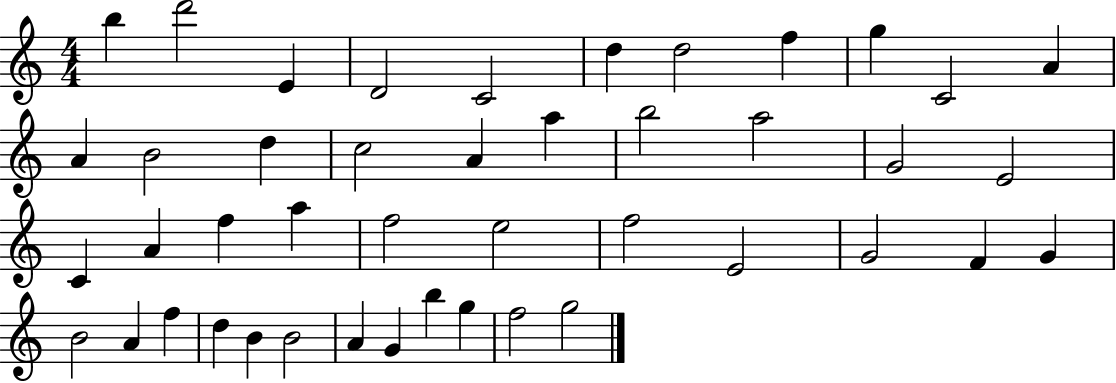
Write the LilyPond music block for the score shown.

{
  \clef treble
  \numericTimeSignature
  \time 4/4
  \key c \major
  b''4 d'''2 e'4 | d'2 c'2 | d''4 d''2 f''4 | g''4 c'2 a'4 | \break a'4 b'2 d''4 | c''2 a'4 a''4 | b''2 a''2 | g'2 e'2 | \break c'4 a'4 f''4 a''4 | f''2 e''2 | f''2 e'2 | g'2 f'4 g'4 | \break b'2 a'4 f''4 | d''4 b'4 b'2 | a'4 g'4 b''4 g''4 | f''2 g''2 | \break \bar "|."
}